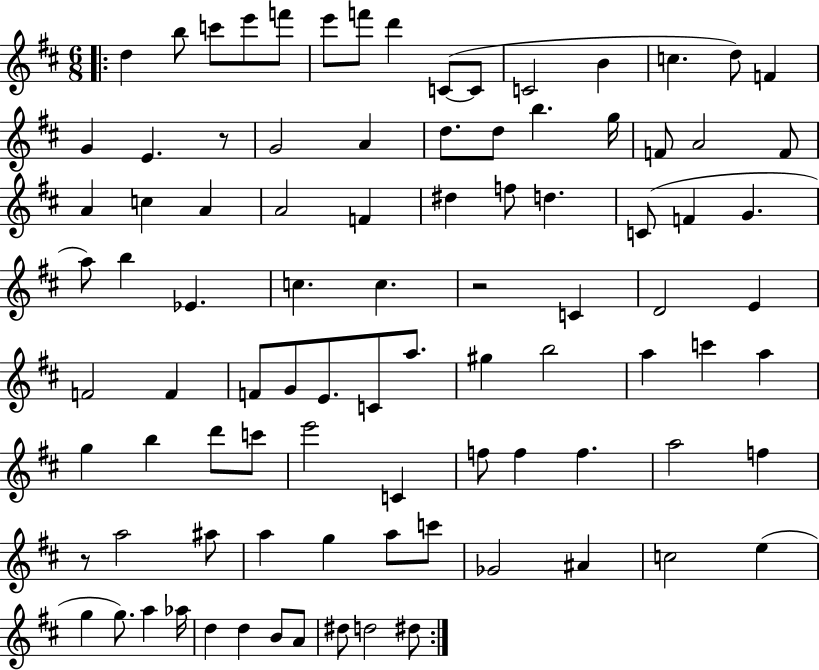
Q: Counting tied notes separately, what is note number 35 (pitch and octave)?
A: C4